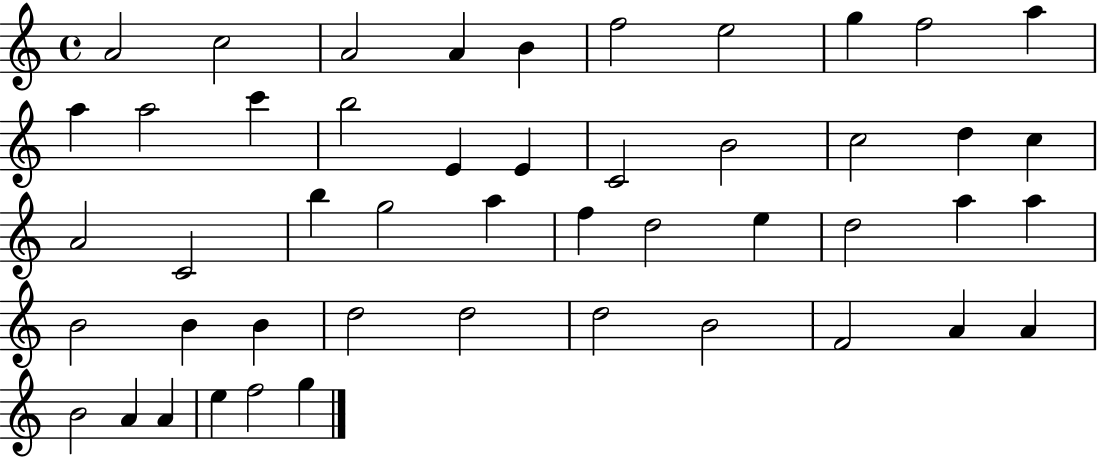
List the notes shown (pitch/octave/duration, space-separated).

A4/h C5/h A4/h A4/q B4/q F5/h E5/h G5/q F5/h A5/q A5/q A5/h C6/q B5/h E4/q E4/q C4/h B4/h C5/h D5/q C5/q A4/h C4/h B5/q G5/h A5/q F5/q D5/h E5/q D5/h A5/q A5/q B4/h B4/q B4/q D5/h D5/h D5/h B4/h F4/h A4/q A4/q B4/h A4/q A4/q E5/q F5/h G5/q